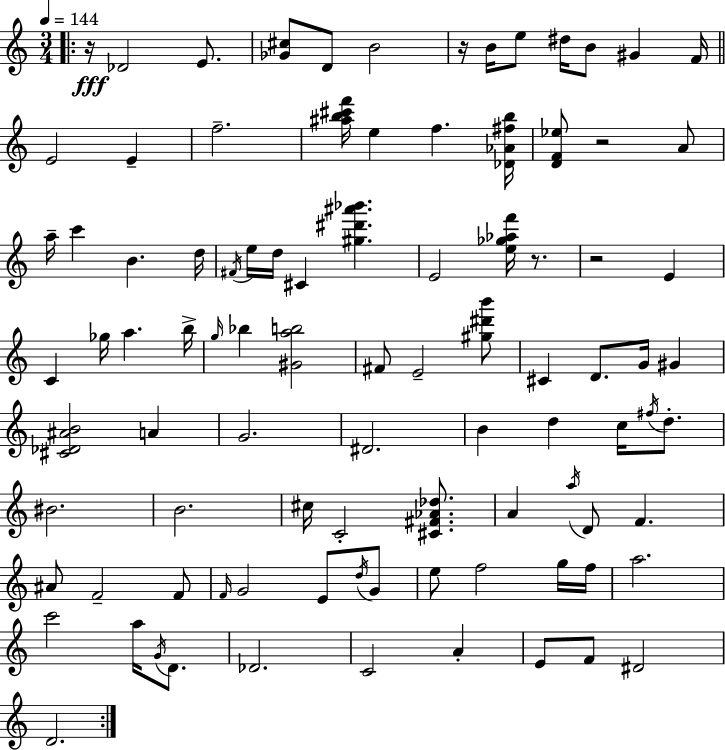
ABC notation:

X:1
T:
M:3/4
L:1/8
Q:1/4=144
K:C
|: !fff!z/2 _D4 E3/2 | [_G^c] D B4 | z/2 B/2 e ^d/2 B ^G2 F/2 ||
K:C
E4 !tenuto!E2 | !tenuto!f6 | [^ab^c'f']/2 e2 f3 [_D_A^fb]/2 | [DF_e] z4 A |
!tenuto!a/2 c'2 B3 d/2 | {/^F/2} e/2 d/2 ^C2 [^g^d'^a'_b']3 | E4 [e_g_af']/2 z3/2 | z4 E2 |
C2 _g/2 a3 !accent!b/2 | {g/2} _b2 [^Ga=b]4 | ^F !tenuto!E4 [^g^d'b'] | ^C2 D3/2 G/2 ^G2 |
[^C_D^AB]4 =A2 | G6 | ^D6 | B2 d2 c/2 {/^f/2} .d3/2 |
^B6 | B6 | ^c/2 .=C4 [^C^F_A_d]3/2 | A2 {/a/2} D F3 |
^A !tenuto!F4 F | {F/2} G4 E {/d/2} G | e f4 g/2 f/2 | a6 |
c'4 a/2 {/G/2} D3/2 | _D6 | C4 .A2 | E F ^D4 |
D6 :|